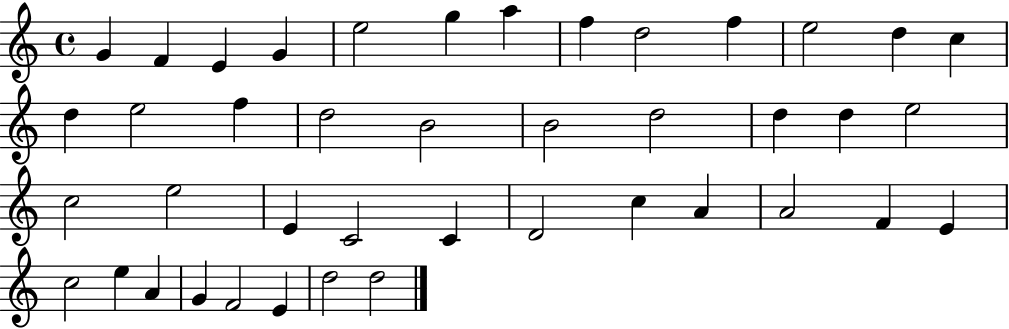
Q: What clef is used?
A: treble